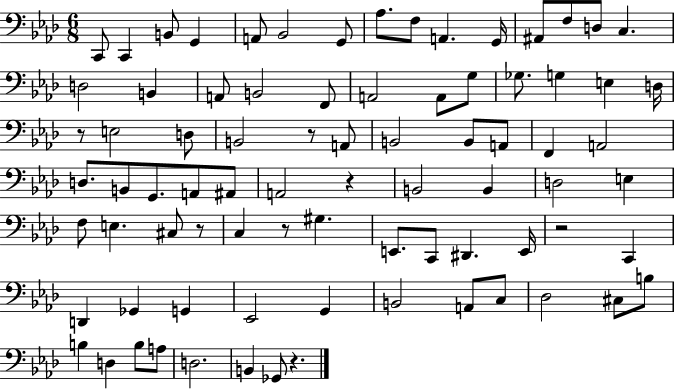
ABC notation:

X:1
T:
M:6/8
L:1/8
K:Ab clef=bass
C,, C,,2 =B,, G,,2 | =A,, B,,4 G,, | A,3/2 F, =A,,3 G,,/2 | ^A,, F, =D, C,3 |
=D,4 =B,,2 | =A,, =B,,4 F,, | =A,,4 =A,, G, | _G,3/2 =G,2 =E,2 =D,/2 |
z =E,4 =D, | =B,,4 z =A,, | =B,,4 =B,, =A,, | F,,2 =A,,4 |
=D,3/2 =B,, G,,3/2 =A,, ^A,, | =A,,4 z2 | =B,,4 =B,,2 | =D,4 =E,2 |
F, =E,3 ^C, z | C,2 z ^G,3 | =E,,3/2 C,, ^D,,3 =E,,/2 | z4 C,,2 |
=D,,2 _G,,2 =G,,2 | E,,4 G,,2 | =B,,4 =A,, C, | D,4 ^C, =B, |
=B,2 =D,2 =B, =A, | =D,6 | =B,,2 _G,, z3 |]